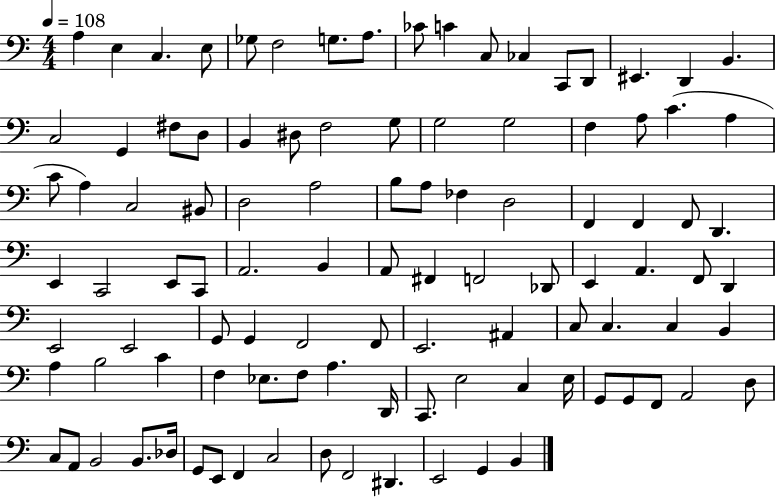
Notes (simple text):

A3/q E3/q C3/q. E3/e Gb3/e F3/h G3/e. A3/e. Cb4/e C4/q C3/e Cb3/q C2/e D2/e E#2/q. D2/q B2/q. C3/h G2/q F#3/e D3/e B2/q D#3/e F3/h G3/e G3/h G3/h F3/q A3/e C4/q. A3/q C4/e A3/q C3/h B#2/e D3/h A3/h B3/e A3/e Fb3/q D3/h F2/q F2/q F2/e D2/q. E2/q C2/h E2/e C2/e A2/h. B2/q A2/e F#2/q F2/h Db2/e E2/q A2/q. F2/e D2/q E2/h E2/h G2/e G2/q F2/h F2/e E2/h. A#2/q C3/e C3/q. C3/q B2/q A3/q B3/h C4/q F3/q Eb3/e. F3/e A3/q. D2/s C2/e. E3/h C3/q E3/s G2/e G2/e F2/e A2/h D3/e C3/e A2/e B2/h B2/e. Db3/s G2/e E2/e F2/q C3/h D3/e F2/h D#2/q. E2/h G2/q B2/q